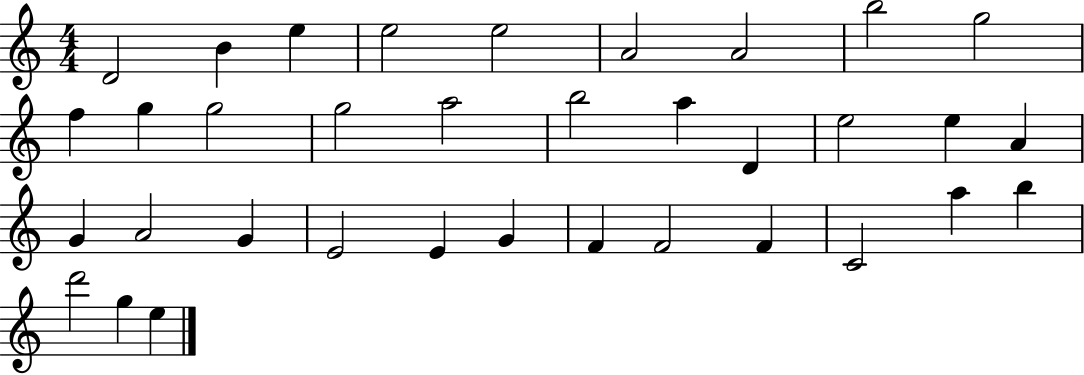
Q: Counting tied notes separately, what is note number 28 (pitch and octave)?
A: F4